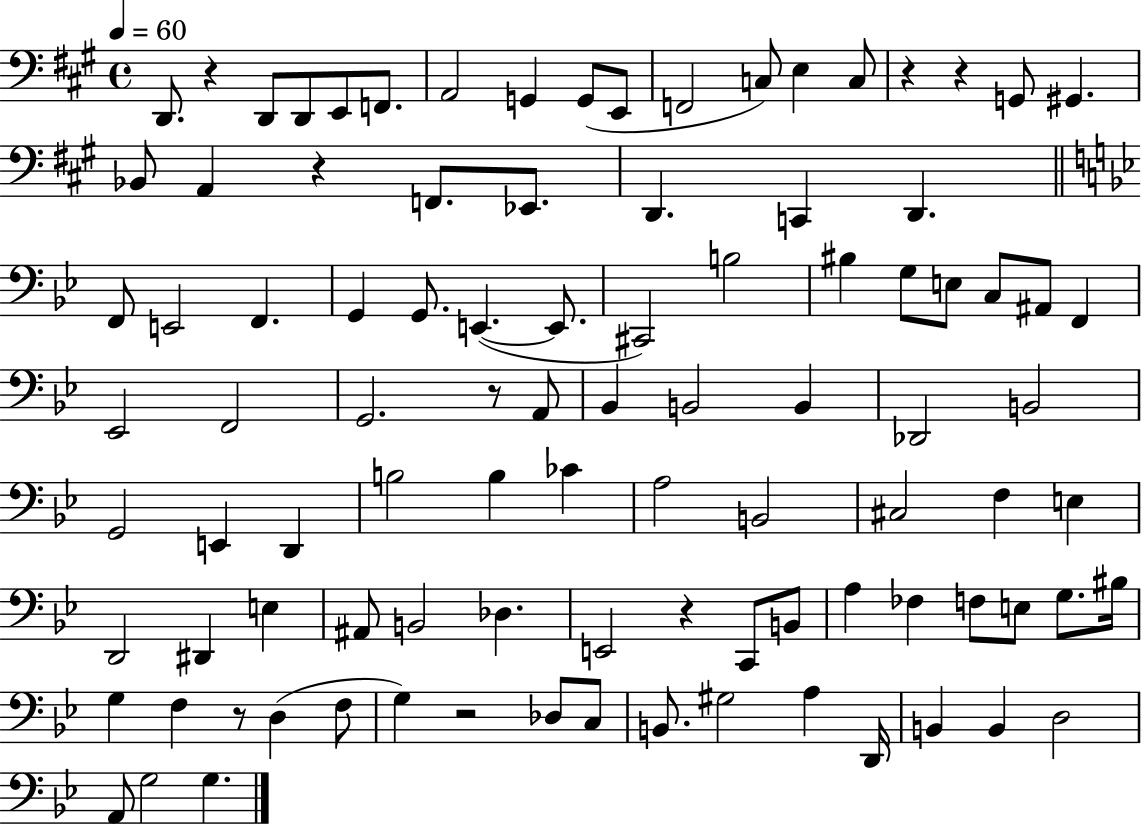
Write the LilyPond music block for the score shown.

{
  \clef bass
  \time 4/4
  \defaultTimeSignature
  \key a \major
  \tempo 4 = 60
  d,8. r4 d,8 d,8 e,8 f,8. | a,2 g,4 g,8( e,8 | f,2 c8) e4 c8 | r4 r4 g,8 gis,4. | \break bes,8 a,4 r4 f,8. ees,8. | d,4. c,4 d,4. | \bar "||" \break \key bes \major f,8 e,2 f,4. | g,4 g,8. e,4.~( e,8. | cis,2) b2 | bis4 g8 e8 c8 ais,8 f,4 | \break ees,2 f,2 | g,2. r8 a,8 | bes,4 b,2 b,4 | des,2 b,2 | \break g,2 e,4 d,4 | b2 b4 ces'4 | a2 b,2 | cis2 f4 e4 | \break d,2 dis,4 e4 | ais,8 b,2 des4. | e,2 r4 c,8 b,8 | a4 fes4 f8 e8 g8. bis16 | \break g4 f4 r8 d4( f8 | g4) r2 des8 c8 | b,8. gis2 a4 d,16 | b,4 b,4 d2 | \break a,8 g2 g4. | \bar "|."
}